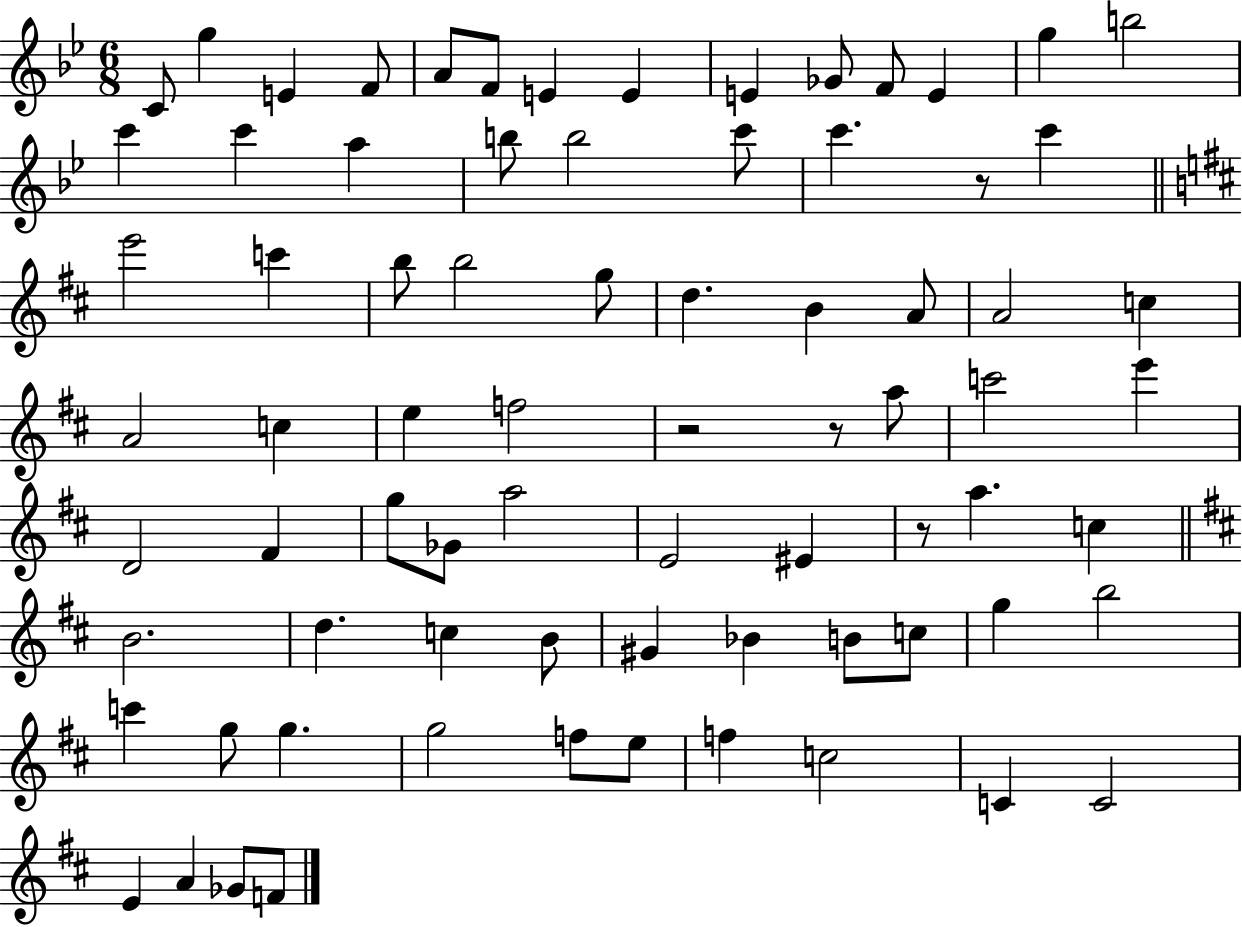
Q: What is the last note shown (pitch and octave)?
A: F4